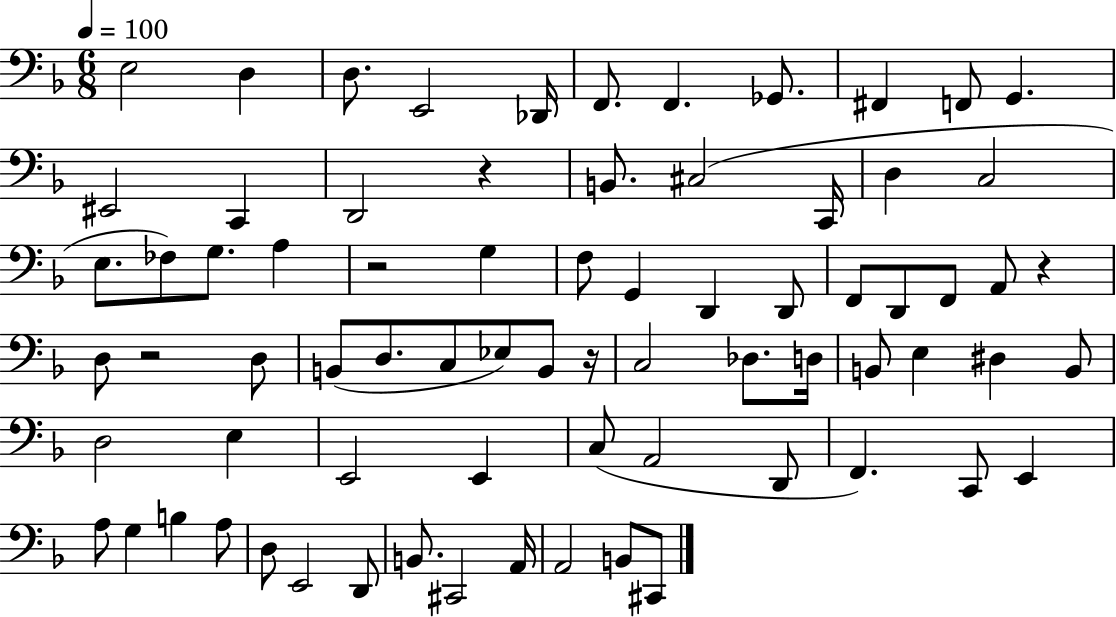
{
  \clef bass
  \numericTimeSignature
  \time 6/8
  \key f \major
  \tempo 4 = 100
  e2 d4 | d8. e,2 des,16 | f,8. f,4. ges,8. | fis,4 f,8 g,4. | \break eis,2 c,4 | d,2 r4 | b,8. cis2( c,16 | d4 c2 | \break e8. fes8) g8. a4 | r2 g4 | f8 g,4 d,4 d,8 | f,8 d,8 f,8 a,8 r4 | \break d8 r2 d8 | b,8( d8. c8 ees8) b,8 r16 | c2 des8. d16 | b,8 e4 dis4 b,8 | \break d2 e4 | e,2 e,4 | c8( a,2 d,8 | f,4.) c,8 e,4 | \break a8 g4 b4 a8 | d8 e,2 d,8 | b,8. cis,2 a,16 | a,2 b,8 cis,8 | \break \bar "|."
}